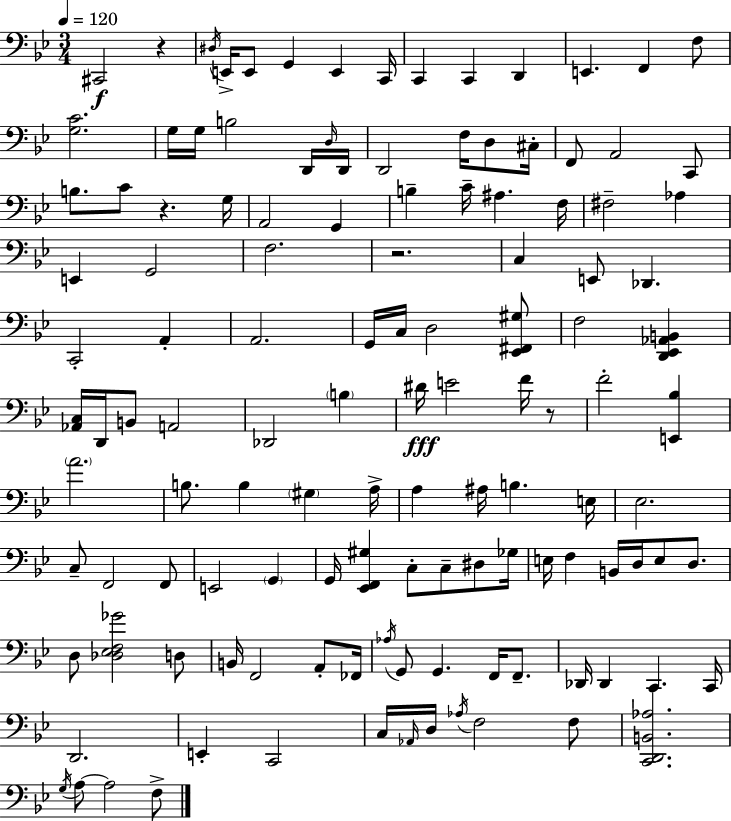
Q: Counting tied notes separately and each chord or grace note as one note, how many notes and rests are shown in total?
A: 125